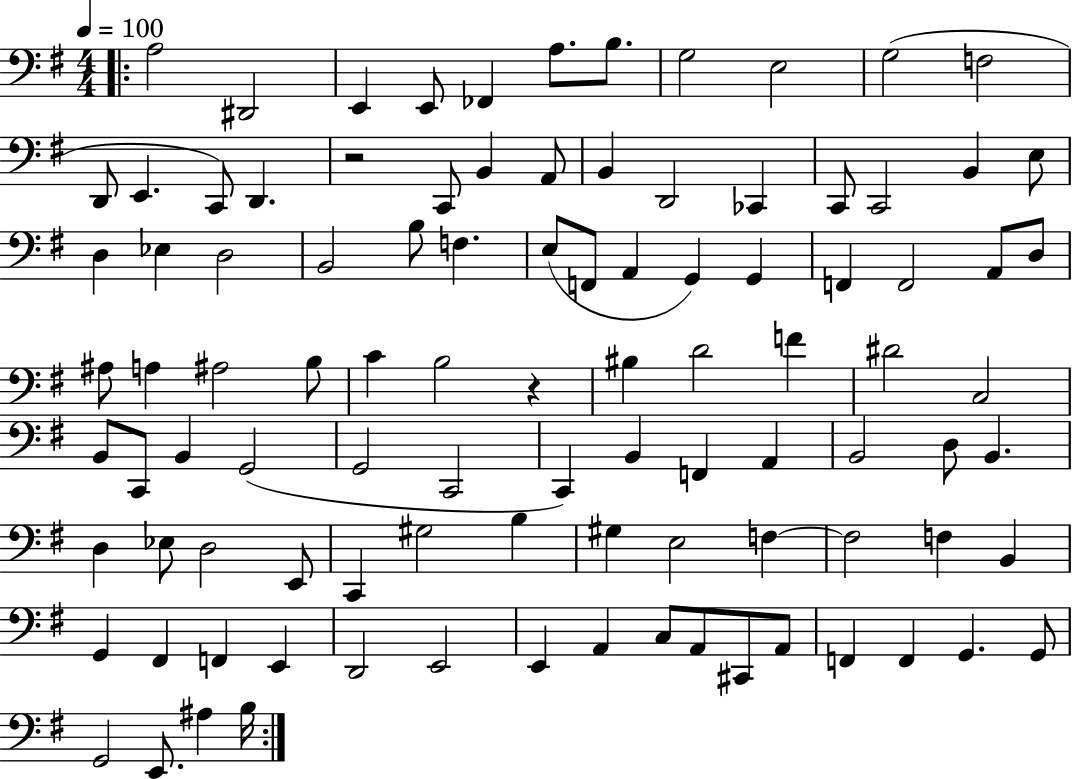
A3/h D#2/h E2/q E2/e Fb2/q A3/e. B3/e. G3/h E3/h G3/h F3/h D2/e E2/q. C2/e D2/q. R/h C2/e B2/q A2/e B2/q D2/h Cb2/q C2/e C2/h B2/q E3/e D3/q Eb3/q D3/h B2/h B3/e F3/q. E3/e F2/e A2/q G2/q G2/q F2/q F2/h A2/e D3/e A#3/e A3/q A#3/h B3/e C4/q B3/h R/q B#3/q D4/h F4/q D#4/h C3/h B2/e C2/e B2/q G2/h G2/h C2/h C2/q B2/q F2/q A2/q B2/h D3/e B2/q. D3/q Eb3/e D3/h E2/e C2/q G#3/h B3/q G#3/q E3/h F3/q F3/h F3/q B2/q G2/q F#2/q F2/q E2/q D2/h E2/h E2/q A2/q C3/e A2/e C#2/e A2/e F2/q F2/q G2/q. G2/e G2/h E2/e. A#3/q B3/s